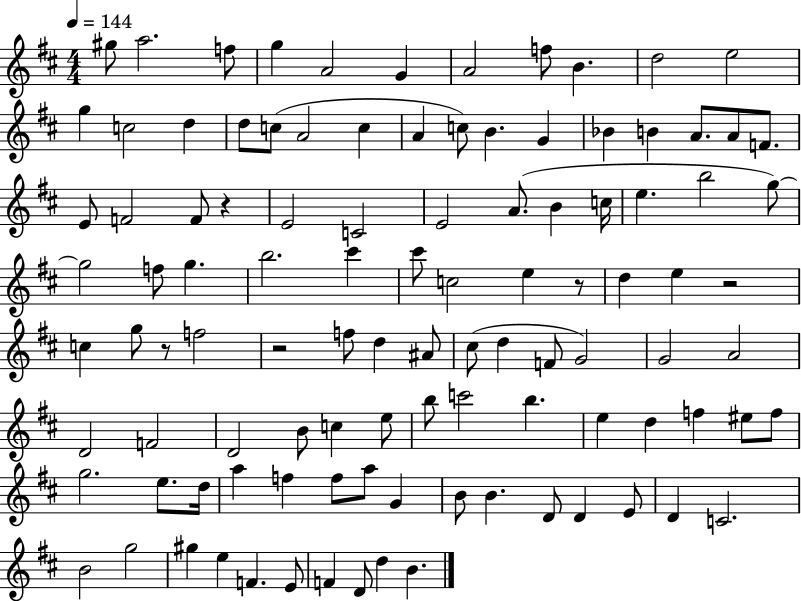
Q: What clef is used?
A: treble